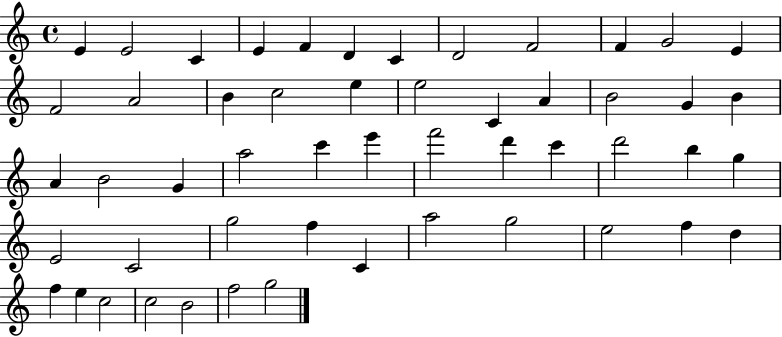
{
  \clef treble
  \time 4/4
  \defaultTimeSignature
  \key c \major
  e'4 e'2 c'4 | e'4 f'4 d'4 c'4 | d'2 f'2 | f'4 g'2 e'4 | \break f'2 a'2 | b'4 c''2 e''4 | e''2 c'4 a'4 | b'2 g'4 b'4 | \break a'4 b'2 g'4 | a''2 c'''4 e'''4 | f'''2 d'''4 c'''4 | d'''2 b''4 g''4 | \break e'2 c'2 | g''2 f''4 c'4 | a''2 g''2 | e''2 f''4 d''4 | \break f''4 e''4 c''2 | c''2 b'2 | f''2 g''2 | \bar "|."
}